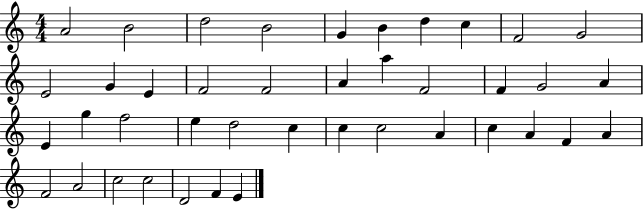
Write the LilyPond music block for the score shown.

{
  \clef treble
  \numericTimeSignature
  \time 4/4
  \key c \major
  a'2 b'2 | d''2 b'2 | g'4 b'4 d''4 c''4 | f'2 g'2 | \break e'2 g'4 e'4 | f'2 f'2 | a'4 a''4 f'2 | f'4 g'2 a'4 | \break e'4 g''4 f''2 | e''4 d''2 c''4 | c''4 c''2 a'4 | c''4 a'4 f'4 a'4 | \break f'2 a'2 | c''2 c''2 | d'2 f'4 e'4 | \bar "|."
}